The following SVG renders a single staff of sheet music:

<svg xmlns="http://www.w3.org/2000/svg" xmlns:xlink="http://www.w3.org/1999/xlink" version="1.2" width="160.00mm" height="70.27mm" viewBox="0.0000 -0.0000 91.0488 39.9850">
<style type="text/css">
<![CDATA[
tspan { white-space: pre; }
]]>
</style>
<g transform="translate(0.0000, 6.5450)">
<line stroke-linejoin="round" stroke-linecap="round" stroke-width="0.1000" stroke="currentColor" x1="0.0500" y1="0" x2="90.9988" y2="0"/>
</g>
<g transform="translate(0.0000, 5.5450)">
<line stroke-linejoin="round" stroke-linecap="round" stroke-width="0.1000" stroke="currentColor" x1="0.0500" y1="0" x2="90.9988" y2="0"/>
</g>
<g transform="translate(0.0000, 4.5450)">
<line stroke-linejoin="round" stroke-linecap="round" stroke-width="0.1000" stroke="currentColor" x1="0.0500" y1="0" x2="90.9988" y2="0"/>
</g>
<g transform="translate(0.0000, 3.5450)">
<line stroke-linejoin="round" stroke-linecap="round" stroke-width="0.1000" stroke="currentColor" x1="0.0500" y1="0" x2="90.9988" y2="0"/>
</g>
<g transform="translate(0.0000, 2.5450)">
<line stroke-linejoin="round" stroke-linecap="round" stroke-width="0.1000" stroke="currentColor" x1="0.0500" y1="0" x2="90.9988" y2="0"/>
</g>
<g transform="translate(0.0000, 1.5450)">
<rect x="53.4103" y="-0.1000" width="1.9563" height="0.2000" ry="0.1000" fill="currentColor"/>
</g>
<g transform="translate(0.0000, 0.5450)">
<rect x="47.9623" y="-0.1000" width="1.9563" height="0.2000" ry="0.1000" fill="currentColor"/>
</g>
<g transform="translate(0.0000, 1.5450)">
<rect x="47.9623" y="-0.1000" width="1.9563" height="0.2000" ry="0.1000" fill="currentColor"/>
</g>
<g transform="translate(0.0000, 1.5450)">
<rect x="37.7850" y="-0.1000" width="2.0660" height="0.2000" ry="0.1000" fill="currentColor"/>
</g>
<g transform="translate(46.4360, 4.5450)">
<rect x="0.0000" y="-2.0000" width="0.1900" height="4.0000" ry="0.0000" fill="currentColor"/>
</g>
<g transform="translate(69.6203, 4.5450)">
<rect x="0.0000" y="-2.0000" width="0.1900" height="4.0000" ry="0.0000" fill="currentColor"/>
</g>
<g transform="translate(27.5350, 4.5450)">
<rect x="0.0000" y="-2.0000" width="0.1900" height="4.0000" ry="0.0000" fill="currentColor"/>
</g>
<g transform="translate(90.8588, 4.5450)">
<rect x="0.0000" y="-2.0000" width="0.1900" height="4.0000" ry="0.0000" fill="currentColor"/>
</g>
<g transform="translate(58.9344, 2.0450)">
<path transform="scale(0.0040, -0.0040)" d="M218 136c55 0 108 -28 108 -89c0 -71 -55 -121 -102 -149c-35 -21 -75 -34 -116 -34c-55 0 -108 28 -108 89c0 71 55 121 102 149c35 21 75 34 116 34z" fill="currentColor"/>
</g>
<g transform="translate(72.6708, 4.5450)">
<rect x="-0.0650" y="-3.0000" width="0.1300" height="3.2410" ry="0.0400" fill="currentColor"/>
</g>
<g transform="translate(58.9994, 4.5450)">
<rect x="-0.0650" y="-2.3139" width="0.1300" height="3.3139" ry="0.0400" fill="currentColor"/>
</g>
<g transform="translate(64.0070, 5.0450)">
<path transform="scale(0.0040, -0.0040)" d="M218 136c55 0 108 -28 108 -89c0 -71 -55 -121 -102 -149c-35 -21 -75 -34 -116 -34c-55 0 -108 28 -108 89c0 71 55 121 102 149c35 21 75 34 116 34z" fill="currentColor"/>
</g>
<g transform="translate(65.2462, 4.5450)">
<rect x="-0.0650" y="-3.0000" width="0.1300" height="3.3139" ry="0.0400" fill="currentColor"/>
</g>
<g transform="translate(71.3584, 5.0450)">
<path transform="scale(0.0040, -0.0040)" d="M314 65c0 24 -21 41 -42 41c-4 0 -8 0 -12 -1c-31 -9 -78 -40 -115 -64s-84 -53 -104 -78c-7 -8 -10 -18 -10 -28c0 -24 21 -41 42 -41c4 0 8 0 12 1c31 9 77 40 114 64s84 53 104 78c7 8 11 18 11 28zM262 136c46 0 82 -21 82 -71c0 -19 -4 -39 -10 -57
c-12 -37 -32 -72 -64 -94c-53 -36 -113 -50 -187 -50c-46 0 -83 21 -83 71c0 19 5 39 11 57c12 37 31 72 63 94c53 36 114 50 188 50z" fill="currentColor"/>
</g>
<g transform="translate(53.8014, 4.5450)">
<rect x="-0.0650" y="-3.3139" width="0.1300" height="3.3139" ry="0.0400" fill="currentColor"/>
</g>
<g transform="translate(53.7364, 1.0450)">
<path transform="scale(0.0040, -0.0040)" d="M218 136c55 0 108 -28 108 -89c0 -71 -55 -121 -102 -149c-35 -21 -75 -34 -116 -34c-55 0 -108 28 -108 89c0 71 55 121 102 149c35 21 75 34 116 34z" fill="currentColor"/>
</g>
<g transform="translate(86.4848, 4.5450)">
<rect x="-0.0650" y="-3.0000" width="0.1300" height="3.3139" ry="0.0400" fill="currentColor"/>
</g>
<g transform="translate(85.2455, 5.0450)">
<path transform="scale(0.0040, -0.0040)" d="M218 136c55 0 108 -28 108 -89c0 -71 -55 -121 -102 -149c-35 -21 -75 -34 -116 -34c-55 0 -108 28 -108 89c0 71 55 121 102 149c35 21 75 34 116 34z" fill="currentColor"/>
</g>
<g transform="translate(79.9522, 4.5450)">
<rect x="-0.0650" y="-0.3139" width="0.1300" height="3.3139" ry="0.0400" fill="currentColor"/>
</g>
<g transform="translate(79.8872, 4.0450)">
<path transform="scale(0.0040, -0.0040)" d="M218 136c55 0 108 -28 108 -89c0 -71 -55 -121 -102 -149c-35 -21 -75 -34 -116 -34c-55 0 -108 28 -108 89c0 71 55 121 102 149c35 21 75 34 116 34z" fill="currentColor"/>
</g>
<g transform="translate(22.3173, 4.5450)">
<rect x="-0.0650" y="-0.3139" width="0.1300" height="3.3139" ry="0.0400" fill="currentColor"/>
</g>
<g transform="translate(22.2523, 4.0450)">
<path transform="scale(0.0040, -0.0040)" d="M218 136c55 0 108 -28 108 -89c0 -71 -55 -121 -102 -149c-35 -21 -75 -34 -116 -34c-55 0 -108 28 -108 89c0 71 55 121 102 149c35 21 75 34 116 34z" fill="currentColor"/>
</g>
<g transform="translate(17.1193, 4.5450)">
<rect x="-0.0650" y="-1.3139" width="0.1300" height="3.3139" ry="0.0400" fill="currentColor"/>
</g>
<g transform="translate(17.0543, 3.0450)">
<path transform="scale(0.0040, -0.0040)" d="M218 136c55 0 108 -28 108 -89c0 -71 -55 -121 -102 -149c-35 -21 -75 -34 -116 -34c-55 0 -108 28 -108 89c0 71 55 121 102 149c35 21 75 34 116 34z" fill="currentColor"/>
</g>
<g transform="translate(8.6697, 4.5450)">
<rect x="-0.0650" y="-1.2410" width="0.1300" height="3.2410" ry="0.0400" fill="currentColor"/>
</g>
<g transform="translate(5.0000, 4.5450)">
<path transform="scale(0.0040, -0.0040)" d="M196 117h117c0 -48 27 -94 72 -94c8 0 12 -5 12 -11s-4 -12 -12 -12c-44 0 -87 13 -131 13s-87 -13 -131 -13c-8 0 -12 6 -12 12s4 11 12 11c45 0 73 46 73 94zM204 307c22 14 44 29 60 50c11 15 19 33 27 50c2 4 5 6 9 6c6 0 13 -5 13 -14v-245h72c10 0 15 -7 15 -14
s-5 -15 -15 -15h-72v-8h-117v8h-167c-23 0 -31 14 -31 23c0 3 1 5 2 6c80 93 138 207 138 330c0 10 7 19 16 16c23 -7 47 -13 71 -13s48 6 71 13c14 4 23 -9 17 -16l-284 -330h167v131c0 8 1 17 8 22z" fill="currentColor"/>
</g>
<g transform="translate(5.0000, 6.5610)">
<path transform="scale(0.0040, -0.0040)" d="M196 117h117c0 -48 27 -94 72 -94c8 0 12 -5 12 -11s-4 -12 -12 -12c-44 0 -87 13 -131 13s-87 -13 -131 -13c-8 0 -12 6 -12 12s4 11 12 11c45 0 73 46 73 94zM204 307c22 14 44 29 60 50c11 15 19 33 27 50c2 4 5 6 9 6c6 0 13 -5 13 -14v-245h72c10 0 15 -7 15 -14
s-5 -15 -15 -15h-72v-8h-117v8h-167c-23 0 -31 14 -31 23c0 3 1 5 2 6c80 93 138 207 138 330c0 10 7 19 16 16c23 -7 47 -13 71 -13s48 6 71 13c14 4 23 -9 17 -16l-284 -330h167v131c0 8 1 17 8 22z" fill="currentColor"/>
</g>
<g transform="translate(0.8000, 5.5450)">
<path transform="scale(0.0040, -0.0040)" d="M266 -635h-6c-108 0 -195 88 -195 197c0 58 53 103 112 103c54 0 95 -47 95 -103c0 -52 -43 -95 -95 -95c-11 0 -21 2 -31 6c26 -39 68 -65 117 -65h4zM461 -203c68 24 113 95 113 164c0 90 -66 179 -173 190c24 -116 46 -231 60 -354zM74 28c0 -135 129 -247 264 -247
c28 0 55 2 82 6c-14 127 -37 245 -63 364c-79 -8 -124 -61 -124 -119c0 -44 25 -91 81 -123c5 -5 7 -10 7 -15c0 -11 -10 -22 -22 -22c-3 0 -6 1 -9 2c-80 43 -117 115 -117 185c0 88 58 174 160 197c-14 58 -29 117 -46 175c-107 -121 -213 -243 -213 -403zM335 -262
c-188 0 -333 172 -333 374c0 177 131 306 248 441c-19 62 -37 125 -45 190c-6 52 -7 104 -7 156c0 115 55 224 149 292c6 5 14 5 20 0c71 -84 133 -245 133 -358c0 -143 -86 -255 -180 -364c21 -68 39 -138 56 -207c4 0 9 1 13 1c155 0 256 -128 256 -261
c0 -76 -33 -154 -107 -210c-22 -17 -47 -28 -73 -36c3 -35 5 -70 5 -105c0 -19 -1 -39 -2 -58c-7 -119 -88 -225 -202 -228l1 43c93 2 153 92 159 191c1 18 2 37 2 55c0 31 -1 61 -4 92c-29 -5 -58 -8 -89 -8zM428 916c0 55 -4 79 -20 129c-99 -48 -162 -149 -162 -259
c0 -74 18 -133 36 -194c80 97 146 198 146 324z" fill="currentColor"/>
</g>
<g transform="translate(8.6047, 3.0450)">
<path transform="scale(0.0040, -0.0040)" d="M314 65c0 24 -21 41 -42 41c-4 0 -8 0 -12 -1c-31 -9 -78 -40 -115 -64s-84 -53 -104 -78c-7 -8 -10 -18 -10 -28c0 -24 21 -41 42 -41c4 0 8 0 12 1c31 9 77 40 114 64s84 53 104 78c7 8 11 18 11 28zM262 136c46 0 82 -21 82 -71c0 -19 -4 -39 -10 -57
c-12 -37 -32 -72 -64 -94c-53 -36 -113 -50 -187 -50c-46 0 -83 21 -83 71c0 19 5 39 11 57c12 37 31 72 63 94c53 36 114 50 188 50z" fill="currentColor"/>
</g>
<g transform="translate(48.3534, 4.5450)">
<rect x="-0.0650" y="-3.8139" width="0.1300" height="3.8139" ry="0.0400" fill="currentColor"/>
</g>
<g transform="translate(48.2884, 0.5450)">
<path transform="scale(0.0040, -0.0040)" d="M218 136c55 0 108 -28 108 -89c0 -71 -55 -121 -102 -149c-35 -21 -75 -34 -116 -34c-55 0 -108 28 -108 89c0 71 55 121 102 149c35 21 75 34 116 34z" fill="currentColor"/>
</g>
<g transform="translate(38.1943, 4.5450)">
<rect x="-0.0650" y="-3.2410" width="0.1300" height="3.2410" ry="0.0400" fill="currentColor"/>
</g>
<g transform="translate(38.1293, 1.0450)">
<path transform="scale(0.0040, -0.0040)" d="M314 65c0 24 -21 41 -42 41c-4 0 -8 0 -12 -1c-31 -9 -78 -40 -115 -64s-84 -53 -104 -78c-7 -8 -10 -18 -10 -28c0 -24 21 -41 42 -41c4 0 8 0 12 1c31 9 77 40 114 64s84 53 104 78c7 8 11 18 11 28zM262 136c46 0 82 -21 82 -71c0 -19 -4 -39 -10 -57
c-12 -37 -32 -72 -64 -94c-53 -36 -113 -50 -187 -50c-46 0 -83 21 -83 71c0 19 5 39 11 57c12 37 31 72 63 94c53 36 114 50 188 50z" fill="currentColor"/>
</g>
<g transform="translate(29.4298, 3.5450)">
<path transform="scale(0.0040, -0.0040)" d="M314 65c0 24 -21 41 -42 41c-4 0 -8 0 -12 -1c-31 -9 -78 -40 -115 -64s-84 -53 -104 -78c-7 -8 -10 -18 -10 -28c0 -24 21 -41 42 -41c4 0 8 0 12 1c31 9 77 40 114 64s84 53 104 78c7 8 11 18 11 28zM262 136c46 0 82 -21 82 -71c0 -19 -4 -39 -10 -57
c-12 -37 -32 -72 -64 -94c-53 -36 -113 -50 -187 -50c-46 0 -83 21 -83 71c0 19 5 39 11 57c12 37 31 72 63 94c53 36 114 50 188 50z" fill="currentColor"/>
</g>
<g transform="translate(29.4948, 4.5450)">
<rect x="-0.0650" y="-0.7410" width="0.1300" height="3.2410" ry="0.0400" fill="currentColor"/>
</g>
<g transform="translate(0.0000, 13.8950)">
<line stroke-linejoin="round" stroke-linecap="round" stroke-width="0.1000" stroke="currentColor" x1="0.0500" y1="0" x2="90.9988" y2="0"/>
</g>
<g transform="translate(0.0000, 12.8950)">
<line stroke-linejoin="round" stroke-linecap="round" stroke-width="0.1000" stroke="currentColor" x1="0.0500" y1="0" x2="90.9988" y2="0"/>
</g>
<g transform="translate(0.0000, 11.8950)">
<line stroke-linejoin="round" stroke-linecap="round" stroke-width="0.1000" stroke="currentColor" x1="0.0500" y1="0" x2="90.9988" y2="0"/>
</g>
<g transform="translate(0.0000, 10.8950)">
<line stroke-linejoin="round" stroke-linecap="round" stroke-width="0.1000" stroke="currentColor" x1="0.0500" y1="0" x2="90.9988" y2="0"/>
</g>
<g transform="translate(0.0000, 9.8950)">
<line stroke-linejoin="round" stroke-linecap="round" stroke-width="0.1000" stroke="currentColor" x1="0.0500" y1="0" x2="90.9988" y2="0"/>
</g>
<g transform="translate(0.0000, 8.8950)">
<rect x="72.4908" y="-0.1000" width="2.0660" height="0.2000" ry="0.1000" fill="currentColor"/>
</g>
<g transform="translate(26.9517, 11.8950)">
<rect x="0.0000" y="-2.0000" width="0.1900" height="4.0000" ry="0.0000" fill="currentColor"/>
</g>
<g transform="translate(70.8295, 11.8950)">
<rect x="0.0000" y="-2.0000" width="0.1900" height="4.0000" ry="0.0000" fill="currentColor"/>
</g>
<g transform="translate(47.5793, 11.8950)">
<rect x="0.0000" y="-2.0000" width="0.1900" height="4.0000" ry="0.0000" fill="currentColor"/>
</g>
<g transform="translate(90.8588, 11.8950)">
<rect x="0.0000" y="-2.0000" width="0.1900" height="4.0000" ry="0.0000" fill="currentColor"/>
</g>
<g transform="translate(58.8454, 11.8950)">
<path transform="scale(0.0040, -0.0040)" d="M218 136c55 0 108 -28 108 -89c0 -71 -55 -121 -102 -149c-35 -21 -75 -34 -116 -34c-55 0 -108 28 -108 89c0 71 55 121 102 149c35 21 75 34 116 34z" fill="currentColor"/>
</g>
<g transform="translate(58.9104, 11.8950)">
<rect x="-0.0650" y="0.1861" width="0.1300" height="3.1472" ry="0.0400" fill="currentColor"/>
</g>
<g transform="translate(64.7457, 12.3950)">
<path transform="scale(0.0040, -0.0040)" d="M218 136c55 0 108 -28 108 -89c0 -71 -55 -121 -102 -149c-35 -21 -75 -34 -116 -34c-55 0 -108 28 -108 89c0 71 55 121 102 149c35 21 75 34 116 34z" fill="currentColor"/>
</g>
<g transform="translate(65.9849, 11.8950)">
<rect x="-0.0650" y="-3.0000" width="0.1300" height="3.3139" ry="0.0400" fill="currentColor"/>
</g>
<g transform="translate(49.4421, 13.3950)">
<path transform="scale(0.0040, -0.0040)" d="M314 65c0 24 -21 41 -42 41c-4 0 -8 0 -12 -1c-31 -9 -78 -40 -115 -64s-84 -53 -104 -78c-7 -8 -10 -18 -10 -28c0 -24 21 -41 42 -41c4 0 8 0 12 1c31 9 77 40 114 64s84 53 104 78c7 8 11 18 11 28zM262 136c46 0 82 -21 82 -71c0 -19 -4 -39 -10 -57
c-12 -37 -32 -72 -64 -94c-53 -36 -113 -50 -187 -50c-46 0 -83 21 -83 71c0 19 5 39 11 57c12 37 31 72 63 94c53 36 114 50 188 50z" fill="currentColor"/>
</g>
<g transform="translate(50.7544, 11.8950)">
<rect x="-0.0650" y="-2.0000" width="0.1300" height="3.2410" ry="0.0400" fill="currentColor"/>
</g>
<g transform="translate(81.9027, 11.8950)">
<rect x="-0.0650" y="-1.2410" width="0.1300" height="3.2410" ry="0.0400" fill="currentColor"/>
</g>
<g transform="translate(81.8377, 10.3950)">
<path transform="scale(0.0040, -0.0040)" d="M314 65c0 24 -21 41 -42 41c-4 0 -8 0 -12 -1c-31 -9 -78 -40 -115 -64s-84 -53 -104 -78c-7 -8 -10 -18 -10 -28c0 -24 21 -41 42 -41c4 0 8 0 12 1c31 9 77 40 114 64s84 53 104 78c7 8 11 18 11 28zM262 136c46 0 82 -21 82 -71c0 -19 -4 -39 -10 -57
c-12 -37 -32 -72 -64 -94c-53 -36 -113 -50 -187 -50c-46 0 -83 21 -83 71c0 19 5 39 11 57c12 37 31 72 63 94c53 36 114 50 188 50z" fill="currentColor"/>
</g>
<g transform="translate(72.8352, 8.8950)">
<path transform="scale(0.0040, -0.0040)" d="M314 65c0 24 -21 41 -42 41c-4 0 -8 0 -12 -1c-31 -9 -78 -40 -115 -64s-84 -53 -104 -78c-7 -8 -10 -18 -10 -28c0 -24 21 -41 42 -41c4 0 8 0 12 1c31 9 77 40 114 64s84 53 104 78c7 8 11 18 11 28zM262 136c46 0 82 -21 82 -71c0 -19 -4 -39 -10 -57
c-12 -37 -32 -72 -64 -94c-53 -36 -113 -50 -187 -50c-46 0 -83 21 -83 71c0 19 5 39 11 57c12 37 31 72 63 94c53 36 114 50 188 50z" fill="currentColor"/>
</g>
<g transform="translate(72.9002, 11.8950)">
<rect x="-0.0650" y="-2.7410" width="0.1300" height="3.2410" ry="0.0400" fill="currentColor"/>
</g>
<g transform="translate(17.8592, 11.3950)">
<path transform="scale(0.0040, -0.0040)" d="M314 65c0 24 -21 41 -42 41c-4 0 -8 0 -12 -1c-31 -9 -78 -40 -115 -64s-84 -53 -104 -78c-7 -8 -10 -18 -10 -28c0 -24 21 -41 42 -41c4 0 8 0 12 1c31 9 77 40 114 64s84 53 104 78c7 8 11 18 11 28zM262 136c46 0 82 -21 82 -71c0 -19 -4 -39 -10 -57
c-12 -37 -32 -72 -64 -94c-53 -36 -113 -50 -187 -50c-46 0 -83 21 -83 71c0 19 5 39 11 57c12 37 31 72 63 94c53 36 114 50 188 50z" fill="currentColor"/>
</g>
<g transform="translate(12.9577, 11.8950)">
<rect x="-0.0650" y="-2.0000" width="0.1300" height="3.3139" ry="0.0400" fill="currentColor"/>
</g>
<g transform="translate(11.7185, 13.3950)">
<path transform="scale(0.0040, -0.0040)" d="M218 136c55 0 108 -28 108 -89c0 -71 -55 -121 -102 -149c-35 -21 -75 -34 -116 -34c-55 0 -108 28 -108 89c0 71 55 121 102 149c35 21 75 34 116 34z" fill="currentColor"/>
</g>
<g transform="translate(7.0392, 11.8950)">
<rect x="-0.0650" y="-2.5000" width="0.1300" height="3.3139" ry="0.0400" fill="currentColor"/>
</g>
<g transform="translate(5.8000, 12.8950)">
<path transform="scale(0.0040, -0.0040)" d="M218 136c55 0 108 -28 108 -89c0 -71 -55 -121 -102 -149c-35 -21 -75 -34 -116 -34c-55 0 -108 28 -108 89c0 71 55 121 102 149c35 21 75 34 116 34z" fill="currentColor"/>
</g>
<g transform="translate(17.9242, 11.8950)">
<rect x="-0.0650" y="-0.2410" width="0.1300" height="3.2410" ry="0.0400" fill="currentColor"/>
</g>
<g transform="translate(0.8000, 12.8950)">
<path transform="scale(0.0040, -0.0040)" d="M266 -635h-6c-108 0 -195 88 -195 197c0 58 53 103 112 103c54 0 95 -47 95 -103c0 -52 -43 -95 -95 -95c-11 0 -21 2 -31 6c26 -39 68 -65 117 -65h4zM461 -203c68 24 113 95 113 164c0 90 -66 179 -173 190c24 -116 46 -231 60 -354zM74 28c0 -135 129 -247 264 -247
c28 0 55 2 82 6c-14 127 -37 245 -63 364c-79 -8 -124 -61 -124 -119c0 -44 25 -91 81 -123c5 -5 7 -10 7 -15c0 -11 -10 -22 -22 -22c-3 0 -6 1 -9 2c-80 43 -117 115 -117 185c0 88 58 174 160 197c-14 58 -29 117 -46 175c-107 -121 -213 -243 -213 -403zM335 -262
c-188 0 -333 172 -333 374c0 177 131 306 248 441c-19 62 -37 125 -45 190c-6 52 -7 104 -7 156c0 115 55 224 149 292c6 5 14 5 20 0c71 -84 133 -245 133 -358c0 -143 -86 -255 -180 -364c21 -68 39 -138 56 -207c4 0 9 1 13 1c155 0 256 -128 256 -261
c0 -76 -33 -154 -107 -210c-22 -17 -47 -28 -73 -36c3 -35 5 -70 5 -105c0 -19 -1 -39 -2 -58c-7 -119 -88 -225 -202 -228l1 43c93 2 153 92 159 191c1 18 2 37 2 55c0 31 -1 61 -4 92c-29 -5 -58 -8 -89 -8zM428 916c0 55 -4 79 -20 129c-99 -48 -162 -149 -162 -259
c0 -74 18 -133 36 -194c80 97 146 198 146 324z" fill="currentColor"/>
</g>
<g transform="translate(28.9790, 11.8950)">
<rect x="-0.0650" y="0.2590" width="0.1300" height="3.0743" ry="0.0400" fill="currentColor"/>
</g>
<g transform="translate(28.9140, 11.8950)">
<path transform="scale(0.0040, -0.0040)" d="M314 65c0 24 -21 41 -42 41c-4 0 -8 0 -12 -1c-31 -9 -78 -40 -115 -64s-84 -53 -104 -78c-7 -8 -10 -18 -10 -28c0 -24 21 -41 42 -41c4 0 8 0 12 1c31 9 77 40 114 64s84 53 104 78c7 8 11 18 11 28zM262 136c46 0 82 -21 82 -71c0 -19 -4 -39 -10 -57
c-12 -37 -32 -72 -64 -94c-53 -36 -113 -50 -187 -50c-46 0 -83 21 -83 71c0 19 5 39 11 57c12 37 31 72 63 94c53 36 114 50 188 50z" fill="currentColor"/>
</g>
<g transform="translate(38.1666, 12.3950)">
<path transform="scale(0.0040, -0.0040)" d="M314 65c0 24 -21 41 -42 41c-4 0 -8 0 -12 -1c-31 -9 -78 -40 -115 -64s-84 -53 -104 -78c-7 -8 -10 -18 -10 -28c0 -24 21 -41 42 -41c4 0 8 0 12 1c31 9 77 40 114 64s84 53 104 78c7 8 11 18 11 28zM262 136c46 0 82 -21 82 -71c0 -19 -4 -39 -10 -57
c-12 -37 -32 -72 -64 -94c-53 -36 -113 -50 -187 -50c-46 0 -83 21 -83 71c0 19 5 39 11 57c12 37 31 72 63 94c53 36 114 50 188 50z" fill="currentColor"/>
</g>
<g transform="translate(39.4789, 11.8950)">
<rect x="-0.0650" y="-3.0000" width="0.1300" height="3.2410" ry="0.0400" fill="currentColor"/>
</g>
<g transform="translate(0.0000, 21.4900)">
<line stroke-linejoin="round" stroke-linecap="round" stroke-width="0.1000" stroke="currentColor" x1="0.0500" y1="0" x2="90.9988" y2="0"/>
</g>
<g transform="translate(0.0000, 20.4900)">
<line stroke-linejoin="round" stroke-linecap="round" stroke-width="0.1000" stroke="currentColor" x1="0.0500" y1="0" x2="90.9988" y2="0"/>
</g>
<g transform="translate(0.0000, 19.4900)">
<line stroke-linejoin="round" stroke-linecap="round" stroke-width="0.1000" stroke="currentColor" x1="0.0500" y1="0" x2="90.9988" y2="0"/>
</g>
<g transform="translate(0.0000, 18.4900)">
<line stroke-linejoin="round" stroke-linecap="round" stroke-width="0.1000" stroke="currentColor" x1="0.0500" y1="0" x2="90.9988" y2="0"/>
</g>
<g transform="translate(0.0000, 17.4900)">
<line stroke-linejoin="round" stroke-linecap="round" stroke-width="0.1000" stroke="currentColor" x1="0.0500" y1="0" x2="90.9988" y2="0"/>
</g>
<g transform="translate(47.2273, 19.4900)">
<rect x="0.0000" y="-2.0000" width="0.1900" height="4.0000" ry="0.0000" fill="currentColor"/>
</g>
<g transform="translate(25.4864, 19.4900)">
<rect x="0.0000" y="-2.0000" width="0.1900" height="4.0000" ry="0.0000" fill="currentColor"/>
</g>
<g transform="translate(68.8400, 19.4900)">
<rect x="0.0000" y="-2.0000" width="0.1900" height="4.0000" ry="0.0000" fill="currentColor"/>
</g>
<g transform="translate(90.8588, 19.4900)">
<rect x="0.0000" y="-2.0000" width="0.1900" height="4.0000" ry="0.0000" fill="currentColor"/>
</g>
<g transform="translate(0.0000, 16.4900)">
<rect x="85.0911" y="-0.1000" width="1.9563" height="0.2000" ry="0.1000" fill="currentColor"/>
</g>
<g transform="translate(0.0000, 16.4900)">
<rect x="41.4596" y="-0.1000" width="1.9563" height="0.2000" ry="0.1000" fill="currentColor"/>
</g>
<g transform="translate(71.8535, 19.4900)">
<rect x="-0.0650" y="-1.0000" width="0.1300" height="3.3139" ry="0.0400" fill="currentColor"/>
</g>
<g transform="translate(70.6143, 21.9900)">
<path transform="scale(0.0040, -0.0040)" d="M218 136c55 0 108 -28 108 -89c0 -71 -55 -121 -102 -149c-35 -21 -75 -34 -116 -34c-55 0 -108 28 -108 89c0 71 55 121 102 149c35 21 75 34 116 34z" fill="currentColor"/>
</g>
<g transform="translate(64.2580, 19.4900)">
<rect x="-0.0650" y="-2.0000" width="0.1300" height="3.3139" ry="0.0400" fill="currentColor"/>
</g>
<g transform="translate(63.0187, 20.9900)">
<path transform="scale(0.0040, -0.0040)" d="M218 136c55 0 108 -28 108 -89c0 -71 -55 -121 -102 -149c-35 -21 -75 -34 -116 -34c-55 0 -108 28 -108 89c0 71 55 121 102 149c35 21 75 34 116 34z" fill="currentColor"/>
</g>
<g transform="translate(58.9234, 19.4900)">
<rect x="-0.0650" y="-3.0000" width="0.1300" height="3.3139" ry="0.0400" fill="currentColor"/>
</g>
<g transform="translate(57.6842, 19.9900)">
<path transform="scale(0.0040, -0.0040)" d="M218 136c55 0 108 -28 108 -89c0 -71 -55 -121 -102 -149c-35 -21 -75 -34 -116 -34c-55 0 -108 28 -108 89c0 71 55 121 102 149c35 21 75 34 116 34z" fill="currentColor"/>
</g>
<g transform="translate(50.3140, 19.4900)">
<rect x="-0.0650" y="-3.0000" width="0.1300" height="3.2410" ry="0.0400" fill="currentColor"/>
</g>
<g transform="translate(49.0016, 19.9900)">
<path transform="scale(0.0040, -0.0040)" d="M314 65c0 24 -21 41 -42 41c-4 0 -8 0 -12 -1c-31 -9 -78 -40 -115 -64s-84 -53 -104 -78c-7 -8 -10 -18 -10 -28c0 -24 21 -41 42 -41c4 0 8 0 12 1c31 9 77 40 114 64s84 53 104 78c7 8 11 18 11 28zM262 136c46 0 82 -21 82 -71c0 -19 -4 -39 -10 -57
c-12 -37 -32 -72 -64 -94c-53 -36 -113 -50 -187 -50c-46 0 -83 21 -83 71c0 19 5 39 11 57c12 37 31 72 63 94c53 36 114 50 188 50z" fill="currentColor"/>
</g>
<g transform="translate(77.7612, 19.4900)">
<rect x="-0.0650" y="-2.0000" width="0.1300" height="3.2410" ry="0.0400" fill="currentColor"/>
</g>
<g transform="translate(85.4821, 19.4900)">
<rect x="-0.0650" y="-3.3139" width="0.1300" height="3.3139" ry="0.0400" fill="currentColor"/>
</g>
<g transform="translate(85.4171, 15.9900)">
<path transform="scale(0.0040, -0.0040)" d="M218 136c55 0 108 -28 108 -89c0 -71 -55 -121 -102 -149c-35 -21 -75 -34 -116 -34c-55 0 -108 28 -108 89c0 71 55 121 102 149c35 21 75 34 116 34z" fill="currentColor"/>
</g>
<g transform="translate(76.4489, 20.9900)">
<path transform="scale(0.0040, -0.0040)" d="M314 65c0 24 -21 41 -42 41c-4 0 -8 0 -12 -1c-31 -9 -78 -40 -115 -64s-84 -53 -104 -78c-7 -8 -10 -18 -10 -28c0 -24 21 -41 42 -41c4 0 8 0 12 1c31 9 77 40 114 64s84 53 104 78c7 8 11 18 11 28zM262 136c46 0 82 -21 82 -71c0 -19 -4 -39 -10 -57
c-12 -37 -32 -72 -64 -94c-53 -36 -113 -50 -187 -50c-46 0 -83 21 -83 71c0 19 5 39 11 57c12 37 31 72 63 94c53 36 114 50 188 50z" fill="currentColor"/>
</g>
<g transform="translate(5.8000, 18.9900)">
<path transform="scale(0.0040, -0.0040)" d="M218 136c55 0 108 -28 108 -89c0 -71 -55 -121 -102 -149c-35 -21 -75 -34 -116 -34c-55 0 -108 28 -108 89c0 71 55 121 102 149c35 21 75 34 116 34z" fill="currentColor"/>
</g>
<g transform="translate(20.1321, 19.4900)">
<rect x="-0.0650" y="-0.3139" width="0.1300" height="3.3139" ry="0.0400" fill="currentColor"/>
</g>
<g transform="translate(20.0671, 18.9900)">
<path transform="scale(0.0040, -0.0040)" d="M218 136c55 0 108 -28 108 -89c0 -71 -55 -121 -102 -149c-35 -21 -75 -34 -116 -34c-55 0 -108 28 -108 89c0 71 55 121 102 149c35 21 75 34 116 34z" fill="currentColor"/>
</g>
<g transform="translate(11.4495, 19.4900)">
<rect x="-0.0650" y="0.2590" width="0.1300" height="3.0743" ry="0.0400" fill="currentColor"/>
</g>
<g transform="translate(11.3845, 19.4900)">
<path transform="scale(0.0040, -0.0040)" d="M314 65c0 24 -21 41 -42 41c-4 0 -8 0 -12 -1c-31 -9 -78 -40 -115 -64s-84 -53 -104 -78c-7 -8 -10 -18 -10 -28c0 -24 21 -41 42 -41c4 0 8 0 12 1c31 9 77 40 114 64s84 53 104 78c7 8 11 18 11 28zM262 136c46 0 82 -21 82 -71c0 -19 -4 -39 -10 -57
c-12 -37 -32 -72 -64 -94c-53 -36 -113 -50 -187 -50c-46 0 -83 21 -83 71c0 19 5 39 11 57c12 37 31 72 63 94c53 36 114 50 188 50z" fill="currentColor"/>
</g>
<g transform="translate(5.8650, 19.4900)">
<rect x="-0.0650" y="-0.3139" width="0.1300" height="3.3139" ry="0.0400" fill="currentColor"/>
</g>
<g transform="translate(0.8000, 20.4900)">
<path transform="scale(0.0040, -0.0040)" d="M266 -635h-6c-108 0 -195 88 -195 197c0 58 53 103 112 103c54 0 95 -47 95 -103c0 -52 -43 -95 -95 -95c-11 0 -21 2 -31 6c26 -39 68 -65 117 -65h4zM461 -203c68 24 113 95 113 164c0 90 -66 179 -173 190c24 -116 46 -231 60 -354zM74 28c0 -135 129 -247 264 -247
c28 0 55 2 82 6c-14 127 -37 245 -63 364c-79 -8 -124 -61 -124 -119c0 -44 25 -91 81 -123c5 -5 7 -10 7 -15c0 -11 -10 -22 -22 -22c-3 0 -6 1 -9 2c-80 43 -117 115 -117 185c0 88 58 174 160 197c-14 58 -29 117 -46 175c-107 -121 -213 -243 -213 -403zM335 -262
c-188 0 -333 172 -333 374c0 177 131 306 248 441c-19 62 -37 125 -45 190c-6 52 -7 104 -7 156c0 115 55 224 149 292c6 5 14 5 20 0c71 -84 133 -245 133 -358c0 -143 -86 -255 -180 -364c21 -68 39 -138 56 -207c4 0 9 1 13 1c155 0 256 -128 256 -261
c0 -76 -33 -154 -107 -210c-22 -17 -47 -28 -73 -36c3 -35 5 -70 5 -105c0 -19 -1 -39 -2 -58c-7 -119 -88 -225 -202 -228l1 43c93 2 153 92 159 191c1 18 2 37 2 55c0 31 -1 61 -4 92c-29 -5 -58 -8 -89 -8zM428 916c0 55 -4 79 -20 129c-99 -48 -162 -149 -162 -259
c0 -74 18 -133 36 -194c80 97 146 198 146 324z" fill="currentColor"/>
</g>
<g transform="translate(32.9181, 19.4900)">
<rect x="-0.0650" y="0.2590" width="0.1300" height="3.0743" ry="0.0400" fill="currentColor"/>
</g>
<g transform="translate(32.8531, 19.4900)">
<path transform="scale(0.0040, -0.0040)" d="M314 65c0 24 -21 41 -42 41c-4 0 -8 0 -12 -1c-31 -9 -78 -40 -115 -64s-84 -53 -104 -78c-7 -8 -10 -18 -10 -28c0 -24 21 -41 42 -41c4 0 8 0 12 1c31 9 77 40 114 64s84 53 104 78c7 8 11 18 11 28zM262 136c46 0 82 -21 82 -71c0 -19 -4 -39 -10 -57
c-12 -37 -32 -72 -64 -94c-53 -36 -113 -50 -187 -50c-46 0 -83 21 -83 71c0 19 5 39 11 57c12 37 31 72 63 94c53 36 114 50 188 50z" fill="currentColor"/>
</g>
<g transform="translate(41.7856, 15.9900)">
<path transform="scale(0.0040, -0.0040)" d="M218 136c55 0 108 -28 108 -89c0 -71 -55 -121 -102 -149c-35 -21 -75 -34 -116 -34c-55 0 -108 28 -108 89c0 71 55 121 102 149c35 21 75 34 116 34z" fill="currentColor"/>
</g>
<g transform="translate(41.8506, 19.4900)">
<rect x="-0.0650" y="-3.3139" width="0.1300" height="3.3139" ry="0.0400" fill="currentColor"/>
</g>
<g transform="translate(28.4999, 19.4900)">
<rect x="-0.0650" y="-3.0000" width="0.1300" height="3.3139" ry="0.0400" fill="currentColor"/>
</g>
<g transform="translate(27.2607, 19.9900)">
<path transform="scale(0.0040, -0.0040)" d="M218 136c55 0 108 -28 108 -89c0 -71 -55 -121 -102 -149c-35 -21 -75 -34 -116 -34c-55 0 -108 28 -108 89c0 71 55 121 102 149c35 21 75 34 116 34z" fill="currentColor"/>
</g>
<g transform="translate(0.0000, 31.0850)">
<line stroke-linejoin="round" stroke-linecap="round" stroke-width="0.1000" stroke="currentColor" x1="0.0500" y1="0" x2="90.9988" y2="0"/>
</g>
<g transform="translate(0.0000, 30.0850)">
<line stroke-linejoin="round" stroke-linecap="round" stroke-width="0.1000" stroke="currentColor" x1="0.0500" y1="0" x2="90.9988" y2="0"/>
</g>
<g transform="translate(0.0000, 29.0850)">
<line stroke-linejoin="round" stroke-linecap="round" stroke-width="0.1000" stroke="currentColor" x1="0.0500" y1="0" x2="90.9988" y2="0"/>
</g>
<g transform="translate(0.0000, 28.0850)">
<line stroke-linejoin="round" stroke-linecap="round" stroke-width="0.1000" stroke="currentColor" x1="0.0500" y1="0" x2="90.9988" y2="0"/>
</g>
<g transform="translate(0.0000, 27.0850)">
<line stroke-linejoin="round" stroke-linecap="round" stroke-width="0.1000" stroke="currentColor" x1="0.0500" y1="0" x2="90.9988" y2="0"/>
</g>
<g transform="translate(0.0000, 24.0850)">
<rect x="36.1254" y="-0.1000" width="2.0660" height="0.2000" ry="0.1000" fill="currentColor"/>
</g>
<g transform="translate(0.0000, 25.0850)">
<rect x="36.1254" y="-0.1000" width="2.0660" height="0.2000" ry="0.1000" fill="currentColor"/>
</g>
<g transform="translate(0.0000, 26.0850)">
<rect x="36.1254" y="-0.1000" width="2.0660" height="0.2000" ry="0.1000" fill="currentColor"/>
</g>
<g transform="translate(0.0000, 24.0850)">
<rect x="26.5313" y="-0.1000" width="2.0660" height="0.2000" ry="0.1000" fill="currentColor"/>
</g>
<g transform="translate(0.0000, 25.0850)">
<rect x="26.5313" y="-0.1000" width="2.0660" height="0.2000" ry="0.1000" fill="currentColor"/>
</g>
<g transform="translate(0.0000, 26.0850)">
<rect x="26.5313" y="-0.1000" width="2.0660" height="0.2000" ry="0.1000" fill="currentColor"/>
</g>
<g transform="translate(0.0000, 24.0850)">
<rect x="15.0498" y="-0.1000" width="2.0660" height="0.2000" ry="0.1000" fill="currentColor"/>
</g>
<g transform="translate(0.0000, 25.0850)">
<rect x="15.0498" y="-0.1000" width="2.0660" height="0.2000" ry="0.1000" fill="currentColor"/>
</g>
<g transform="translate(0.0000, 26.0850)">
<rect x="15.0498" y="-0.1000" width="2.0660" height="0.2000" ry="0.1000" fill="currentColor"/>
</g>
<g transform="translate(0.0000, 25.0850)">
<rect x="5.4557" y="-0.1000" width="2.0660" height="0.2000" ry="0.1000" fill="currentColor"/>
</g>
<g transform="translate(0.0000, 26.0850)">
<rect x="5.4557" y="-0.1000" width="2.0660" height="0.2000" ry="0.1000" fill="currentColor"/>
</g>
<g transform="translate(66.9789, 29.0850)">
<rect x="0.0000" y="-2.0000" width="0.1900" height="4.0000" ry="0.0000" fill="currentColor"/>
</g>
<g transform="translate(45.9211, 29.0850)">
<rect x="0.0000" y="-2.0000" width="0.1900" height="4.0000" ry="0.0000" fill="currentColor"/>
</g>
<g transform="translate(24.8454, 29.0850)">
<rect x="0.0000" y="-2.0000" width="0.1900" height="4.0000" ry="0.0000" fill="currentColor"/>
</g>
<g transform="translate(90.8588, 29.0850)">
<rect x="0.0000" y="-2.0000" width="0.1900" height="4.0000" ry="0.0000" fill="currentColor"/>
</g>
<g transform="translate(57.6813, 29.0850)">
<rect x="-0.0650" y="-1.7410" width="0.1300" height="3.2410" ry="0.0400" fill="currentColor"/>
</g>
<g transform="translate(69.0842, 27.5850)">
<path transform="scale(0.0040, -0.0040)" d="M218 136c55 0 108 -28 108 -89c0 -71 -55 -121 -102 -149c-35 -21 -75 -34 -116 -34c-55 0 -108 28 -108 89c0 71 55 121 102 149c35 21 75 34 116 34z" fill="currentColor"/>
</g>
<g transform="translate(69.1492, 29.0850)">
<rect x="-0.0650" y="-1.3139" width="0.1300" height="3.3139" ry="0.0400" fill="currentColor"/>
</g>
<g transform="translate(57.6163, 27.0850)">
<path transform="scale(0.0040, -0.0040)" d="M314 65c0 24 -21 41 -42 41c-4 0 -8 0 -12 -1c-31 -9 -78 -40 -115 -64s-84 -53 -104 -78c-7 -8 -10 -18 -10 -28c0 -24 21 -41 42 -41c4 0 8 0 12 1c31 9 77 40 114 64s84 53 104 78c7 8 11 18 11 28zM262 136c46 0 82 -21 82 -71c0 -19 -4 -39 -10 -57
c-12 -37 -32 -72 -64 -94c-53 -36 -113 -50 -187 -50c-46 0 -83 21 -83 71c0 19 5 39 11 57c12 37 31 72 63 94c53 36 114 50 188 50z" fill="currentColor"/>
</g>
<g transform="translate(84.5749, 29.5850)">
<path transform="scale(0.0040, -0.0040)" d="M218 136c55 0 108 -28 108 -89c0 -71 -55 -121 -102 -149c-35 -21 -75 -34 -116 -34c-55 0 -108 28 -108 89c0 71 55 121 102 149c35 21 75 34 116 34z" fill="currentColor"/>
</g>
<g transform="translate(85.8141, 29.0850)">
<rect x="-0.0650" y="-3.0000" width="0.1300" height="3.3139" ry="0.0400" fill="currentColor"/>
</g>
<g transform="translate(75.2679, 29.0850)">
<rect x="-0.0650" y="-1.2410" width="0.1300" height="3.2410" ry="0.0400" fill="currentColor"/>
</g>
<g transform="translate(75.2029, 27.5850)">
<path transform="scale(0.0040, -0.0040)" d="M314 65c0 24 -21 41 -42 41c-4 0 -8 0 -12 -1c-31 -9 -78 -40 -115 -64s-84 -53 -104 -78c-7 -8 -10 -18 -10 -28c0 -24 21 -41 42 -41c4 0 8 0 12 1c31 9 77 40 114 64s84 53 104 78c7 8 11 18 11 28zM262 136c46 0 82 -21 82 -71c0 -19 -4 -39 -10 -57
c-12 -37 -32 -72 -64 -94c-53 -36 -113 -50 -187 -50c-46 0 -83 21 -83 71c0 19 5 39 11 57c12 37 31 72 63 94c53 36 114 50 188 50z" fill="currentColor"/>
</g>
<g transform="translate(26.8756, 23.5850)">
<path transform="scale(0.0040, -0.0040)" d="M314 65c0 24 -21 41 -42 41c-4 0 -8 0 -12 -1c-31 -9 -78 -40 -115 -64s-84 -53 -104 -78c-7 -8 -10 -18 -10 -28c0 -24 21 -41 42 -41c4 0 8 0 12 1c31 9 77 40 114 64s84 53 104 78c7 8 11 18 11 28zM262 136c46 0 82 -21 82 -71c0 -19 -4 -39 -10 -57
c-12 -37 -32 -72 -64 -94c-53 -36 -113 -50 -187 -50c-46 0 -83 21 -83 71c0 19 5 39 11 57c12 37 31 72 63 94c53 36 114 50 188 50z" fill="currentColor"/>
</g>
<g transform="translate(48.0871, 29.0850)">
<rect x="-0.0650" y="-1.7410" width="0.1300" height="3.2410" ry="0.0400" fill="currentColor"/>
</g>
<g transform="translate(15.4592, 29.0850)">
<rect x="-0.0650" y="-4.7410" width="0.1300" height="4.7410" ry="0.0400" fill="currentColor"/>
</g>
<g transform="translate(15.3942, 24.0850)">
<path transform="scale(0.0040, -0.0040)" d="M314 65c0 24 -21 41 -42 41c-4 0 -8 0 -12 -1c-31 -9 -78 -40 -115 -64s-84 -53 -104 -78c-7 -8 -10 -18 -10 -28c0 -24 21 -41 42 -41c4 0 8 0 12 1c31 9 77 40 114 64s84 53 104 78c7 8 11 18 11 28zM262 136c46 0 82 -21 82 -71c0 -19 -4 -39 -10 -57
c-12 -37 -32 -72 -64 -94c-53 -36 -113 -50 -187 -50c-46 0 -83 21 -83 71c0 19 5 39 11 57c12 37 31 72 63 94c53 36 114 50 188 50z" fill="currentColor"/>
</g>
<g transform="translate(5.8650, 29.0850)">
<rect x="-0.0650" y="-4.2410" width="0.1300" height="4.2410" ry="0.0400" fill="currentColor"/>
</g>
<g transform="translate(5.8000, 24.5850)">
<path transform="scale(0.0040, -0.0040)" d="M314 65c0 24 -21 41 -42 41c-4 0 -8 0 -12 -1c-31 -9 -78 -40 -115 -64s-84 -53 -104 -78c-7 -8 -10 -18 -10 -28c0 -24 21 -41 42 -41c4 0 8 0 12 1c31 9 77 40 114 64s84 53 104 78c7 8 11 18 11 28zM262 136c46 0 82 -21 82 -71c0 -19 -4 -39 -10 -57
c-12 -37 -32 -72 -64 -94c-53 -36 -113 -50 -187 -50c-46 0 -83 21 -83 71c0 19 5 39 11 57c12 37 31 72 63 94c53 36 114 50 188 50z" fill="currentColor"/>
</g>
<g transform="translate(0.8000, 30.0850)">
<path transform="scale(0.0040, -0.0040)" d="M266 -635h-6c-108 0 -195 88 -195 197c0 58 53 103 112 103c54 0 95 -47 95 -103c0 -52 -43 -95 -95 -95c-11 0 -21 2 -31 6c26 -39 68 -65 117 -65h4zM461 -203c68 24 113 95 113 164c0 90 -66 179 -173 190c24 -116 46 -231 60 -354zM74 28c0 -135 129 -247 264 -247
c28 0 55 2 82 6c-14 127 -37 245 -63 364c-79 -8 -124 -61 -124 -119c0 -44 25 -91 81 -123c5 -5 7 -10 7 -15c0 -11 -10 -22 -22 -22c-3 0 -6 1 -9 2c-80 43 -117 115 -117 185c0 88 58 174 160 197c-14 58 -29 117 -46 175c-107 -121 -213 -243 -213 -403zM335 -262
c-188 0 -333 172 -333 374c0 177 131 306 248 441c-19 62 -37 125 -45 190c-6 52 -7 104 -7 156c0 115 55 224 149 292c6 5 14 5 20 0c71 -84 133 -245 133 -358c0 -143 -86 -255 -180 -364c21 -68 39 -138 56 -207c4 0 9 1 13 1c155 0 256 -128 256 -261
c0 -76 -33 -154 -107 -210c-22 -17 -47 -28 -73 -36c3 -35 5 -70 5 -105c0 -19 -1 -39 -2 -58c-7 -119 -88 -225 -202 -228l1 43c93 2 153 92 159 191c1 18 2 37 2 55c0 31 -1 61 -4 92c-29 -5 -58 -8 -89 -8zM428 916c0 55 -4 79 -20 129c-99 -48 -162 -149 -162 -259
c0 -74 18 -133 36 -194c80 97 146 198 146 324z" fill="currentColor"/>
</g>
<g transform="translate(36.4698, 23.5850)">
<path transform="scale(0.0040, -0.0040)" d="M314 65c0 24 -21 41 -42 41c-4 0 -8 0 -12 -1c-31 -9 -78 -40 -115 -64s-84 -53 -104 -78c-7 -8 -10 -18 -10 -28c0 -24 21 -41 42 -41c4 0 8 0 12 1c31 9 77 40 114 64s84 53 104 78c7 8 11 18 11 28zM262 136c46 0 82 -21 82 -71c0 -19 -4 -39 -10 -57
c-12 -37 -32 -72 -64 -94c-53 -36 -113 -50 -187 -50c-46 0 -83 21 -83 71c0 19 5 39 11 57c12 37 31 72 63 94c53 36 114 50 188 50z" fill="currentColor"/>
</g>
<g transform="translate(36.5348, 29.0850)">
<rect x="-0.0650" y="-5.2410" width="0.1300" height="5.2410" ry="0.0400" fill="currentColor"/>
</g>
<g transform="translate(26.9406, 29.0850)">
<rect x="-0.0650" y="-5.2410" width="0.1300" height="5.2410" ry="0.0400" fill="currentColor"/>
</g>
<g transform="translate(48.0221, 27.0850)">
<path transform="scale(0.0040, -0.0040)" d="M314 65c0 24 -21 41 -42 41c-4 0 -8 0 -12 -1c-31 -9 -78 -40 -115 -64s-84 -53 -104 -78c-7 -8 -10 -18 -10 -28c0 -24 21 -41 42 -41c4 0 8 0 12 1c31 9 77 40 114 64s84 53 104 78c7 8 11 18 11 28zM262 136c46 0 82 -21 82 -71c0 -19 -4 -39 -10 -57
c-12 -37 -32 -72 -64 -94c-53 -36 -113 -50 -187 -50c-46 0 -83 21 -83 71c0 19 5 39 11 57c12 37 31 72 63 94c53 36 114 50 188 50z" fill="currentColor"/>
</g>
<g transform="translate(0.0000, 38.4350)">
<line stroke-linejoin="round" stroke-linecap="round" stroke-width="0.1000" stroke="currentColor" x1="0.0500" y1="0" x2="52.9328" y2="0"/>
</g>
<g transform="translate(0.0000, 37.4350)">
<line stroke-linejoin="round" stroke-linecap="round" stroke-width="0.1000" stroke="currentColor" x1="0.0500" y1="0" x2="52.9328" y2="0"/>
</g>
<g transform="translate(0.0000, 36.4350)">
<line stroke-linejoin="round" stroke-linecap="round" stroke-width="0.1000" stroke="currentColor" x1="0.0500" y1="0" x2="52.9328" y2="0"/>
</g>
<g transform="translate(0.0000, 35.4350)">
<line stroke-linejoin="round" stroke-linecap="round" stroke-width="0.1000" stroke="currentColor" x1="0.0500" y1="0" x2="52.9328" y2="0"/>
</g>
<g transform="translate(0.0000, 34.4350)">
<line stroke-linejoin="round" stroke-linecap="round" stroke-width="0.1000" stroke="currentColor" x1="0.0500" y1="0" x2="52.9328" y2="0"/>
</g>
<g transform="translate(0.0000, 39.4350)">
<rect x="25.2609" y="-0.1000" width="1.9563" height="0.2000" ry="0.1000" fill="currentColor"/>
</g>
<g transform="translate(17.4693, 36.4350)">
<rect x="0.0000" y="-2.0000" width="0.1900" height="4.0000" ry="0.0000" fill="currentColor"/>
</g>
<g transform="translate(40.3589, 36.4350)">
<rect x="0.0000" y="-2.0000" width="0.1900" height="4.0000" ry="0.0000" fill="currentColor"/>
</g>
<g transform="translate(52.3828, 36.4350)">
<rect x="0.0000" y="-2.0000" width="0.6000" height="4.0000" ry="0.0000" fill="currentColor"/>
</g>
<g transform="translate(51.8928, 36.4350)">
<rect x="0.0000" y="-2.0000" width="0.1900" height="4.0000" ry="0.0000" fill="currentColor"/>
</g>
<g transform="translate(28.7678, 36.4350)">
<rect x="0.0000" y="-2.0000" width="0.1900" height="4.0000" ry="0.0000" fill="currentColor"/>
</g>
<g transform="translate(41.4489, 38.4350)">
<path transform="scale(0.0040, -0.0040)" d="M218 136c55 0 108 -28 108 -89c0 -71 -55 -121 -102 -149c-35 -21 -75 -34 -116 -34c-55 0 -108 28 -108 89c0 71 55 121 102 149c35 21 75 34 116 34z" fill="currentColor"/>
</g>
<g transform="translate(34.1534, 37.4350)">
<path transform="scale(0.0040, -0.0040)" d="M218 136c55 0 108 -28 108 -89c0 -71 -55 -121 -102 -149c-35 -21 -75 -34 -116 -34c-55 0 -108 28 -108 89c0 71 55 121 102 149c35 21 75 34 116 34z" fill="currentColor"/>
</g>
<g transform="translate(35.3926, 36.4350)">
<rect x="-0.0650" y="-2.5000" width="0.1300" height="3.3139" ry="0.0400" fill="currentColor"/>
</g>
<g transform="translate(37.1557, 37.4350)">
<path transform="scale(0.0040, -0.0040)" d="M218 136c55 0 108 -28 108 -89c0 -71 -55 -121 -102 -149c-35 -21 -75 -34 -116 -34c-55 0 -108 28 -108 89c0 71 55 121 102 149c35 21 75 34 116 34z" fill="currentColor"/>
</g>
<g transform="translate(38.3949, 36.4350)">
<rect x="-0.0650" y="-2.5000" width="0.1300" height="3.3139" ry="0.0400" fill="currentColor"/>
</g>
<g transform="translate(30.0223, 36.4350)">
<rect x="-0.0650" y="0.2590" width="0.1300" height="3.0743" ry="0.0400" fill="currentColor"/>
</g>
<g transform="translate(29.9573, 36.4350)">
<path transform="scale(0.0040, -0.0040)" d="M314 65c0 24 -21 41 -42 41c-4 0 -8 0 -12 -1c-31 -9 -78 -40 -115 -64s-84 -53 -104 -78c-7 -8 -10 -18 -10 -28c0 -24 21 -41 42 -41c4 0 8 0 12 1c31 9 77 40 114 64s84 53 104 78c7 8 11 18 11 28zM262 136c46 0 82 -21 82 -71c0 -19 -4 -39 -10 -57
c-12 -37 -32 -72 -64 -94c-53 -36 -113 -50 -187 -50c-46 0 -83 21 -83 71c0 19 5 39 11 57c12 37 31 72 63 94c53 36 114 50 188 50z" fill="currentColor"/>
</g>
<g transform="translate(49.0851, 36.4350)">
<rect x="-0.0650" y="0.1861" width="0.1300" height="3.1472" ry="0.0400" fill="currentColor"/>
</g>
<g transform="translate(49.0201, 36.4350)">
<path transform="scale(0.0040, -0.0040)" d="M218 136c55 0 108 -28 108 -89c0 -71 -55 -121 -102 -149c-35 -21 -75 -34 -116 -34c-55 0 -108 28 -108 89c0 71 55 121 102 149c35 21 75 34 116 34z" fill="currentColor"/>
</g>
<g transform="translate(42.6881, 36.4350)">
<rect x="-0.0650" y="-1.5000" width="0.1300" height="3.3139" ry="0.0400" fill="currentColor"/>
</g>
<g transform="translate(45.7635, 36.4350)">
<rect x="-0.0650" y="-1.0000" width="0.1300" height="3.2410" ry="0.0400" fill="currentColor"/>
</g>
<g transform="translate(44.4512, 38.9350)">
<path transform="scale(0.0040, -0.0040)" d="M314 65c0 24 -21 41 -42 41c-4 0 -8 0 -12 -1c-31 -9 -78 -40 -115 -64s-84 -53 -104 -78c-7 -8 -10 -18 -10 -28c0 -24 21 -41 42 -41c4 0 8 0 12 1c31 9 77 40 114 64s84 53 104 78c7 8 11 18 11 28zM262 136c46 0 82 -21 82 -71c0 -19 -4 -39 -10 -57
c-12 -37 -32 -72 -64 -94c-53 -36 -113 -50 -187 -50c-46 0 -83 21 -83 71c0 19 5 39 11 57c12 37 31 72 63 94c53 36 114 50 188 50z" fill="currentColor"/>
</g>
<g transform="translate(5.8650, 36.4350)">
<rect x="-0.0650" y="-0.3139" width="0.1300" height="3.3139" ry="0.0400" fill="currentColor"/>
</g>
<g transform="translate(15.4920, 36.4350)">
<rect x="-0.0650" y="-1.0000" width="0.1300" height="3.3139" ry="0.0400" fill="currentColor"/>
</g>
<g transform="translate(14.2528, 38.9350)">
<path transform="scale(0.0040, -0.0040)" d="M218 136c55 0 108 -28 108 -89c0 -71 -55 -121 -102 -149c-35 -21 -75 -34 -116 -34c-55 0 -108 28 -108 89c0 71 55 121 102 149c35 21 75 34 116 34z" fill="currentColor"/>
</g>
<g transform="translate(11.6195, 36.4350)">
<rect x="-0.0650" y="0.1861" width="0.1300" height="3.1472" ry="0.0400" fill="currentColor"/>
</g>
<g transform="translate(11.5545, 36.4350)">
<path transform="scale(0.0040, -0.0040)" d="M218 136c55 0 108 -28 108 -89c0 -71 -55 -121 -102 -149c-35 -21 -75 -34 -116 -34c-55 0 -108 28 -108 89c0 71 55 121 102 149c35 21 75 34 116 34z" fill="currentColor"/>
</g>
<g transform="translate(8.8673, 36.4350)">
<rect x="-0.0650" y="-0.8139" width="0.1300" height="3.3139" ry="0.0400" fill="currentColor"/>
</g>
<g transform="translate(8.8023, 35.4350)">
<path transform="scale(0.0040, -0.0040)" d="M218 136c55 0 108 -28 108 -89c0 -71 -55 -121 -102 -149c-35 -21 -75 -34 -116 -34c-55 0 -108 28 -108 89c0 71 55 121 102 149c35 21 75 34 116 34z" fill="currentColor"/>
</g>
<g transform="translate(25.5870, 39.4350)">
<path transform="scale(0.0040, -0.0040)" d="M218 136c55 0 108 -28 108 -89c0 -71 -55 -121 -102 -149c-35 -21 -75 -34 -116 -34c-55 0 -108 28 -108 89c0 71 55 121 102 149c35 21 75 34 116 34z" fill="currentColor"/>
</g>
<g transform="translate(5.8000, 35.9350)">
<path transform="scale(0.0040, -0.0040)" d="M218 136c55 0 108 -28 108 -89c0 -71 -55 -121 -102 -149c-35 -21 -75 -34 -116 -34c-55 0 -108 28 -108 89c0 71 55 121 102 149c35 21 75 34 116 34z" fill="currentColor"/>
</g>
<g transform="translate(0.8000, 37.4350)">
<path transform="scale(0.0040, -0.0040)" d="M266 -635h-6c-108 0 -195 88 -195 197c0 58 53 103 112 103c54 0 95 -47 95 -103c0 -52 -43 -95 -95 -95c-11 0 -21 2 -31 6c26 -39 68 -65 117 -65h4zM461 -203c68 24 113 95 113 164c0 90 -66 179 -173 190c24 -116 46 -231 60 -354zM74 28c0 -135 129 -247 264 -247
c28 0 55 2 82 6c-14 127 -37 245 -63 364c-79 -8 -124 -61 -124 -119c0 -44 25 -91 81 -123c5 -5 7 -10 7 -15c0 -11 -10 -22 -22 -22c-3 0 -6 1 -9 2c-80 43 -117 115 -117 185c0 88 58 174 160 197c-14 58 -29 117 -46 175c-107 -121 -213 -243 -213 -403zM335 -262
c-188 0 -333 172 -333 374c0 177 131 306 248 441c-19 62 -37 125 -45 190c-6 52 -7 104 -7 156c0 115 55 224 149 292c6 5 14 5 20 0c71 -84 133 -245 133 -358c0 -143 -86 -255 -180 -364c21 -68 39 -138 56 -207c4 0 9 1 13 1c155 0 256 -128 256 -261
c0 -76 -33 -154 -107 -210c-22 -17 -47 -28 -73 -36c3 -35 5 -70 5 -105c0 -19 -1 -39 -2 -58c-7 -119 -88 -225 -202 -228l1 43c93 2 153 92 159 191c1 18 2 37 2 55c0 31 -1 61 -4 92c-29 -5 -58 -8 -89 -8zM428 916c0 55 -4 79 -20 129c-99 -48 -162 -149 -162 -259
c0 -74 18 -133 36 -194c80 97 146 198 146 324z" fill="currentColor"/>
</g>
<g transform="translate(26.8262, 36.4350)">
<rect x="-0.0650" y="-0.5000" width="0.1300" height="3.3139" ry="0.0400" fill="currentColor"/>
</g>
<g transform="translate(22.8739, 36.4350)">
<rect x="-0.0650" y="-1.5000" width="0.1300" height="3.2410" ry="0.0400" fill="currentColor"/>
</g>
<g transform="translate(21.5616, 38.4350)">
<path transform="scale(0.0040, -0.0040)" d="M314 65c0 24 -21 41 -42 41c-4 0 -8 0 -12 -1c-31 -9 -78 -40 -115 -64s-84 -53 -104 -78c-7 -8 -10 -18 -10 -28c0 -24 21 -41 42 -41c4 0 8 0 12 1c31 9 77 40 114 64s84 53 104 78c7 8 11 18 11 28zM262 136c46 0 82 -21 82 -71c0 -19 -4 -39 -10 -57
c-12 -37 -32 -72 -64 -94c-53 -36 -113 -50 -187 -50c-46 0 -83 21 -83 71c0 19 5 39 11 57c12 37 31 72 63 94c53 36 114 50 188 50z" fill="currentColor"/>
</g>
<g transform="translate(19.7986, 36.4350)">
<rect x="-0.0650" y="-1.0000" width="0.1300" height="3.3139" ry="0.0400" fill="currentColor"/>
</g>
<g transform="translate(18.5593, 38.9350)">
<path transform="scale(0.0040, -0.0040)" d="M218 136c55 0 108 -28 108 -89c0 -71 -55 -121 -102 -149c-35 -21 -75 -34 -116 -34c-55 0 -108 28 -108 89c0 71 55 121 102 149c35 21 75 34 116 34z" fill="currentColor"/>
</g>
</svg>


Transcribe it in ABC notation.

X:1
T:
M:4/4
L:1/8
K:C
e4 e2 c2 | d4 b4 | c'2 b2 g2 A2 | A4 c2 A2 |
G2 F2 c4 | B4 A4 | F4 B2 A2 | a4 e4 |
c2 B4 c2 | A2 B4 b2 | A4 A2 F2 | D2 F4 b2 |
d'4 e'4 | f'4 f'4 | f4 f4 | e2 e4 A2 |
c2 d2 B2 D2 | D2 E4 C2 | B4 G2 G2 | E2 D4 B2 |]